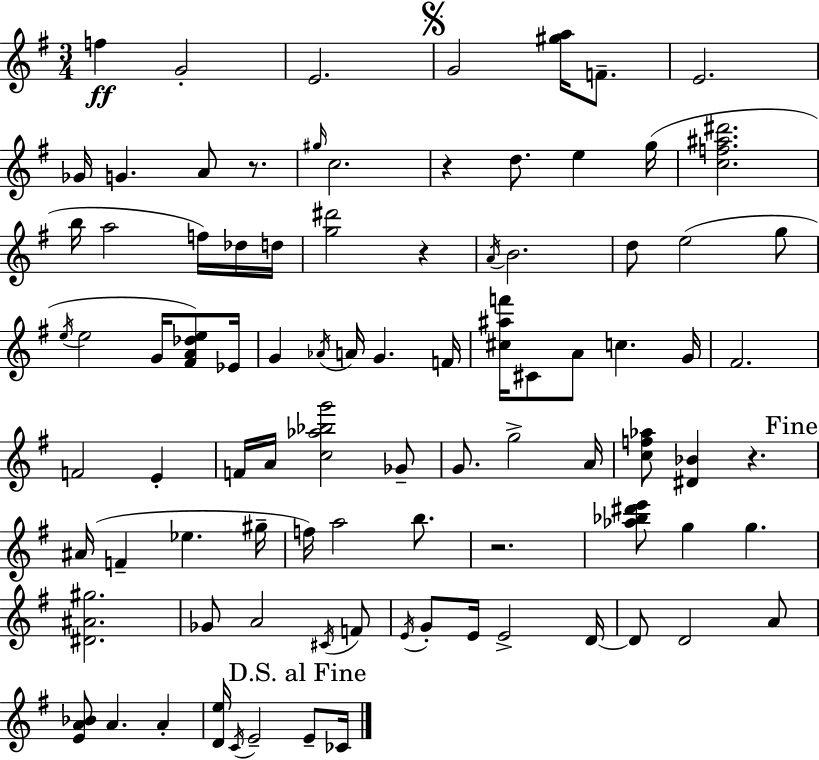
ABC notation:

X:1
T:
M:3/4
L:1/8
K:G
!ff!=f2 .G4 | E6 !segno!| G4 [^ga]/2 !tenuto!=F3/2 | E6 |
_G/2 =G3 A z3/2 | {^g/2} c6 | z2 d3/2 e2 (g/2 | [c=f^a^d']6 |
b/2 a4 =f/2) _d/2 =d/2 | [g^d']4 z2 | {/A/2} B6 | d (e4 g |
{/e/2} e4 G/2 [FA_de]) _E/2 | G2 {/_A/2} =A/2 G3 =F/2 | [^c^a=f']/2 ^C =A =c3 G/2 | F6 |
=F4 .E2 | =F/2 A/2 [c_a_bg']4 !tenuto!_G | G3/2 !accent!g4 A/2 | [c=f_a] [^D_B]2 z3 "^Fine"|
(^A/2 !tenuto!=F2 _e3 !tenuto!^g/2 | =f/2) a4 b3/2 | z6 | [_a_b^d'e'] g2 g3 |
[^D^A^g]6 | _G A4 {/^C/2} =F | {/E/2} .G E/2 !accent!E4 D/2- | D D4 A |
[EA_B] A3 .A2 | [De]/2 {/C/2} !tenuto!E4 !tenuto!E _C/2 "^D.S. al Fine"|]